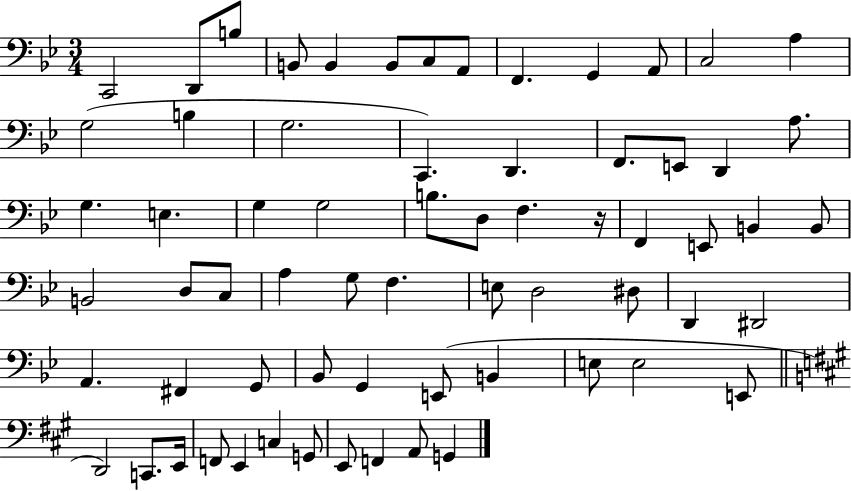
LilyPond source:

{
  \clef bass
  \numericTimeSignature
  \time 3/4
  \key bes \major
  c,2 d,8 b8 | b,8 b,4 b,8 c8 a,8 | f,4. g,4 a,8 | c2 a4 | \break g2( b4 | g2. | c,4.) d,4. | f,8. e,8 d,4 a8. | \break g4. e4. | g4 g2 | b8. d8 f4. r16 | f,4 e,8 b,4 b,8 | \break b,2 d8 c8 | a4 g8 f4. | e8 d2 dis8 | d,4 dis,2 | \break a,4. fis,4 g,8 | bes,8 g,4 e,8( b,4 | e8 e2 e,8 | \bar "||" \break \key a \major d,2) c,8. e,16 | f,8 e,4 c4 g,8 | e,8 f,4 a,8 g,4 | \bar "|."
}